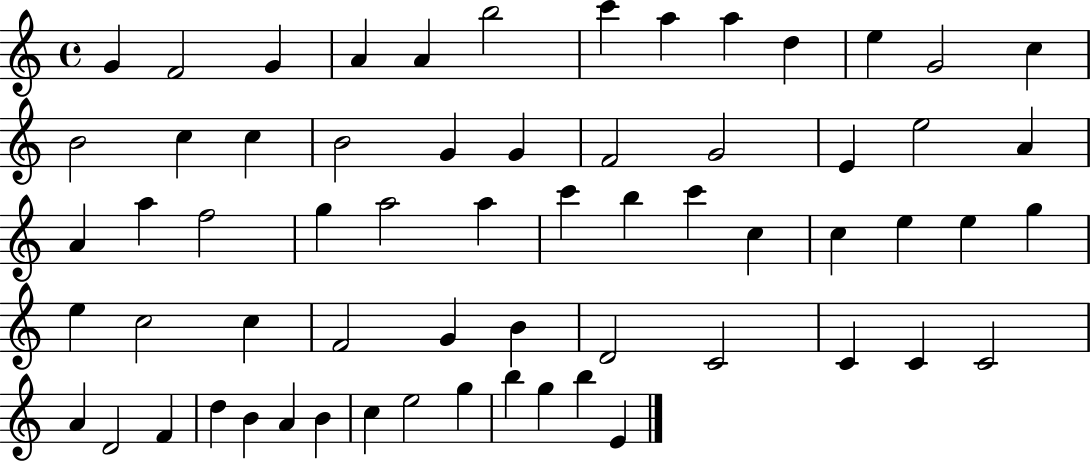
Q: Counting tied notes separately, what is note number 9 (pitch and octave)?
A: A5